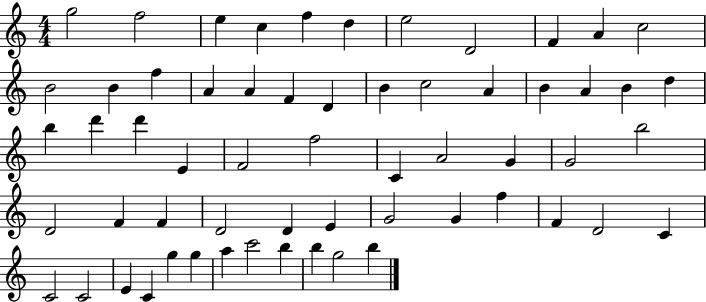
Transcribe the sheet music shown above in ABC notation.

X:1
T:
M:4/4
L:1/8
K:C
g4 f4 | e2 c2 f2 d2 | e4 D4 | F2 A2 c4 |
B4 B2 f2 | A2 A2 F2 D2 | B2 c4 A2 | B2 A2 B2 d2 |
b2 d'2 d'2 E2 | F4 f4 | C2 A4 G2 | G4 b4 |
D4 F2 F2 | D4 D2 E2 | G4 G2 f2 | F2 D4 C2 |
C4 C4 | E2 C2 g2 g2 | a2 c'4 b2 | b2 g4 b2 |]